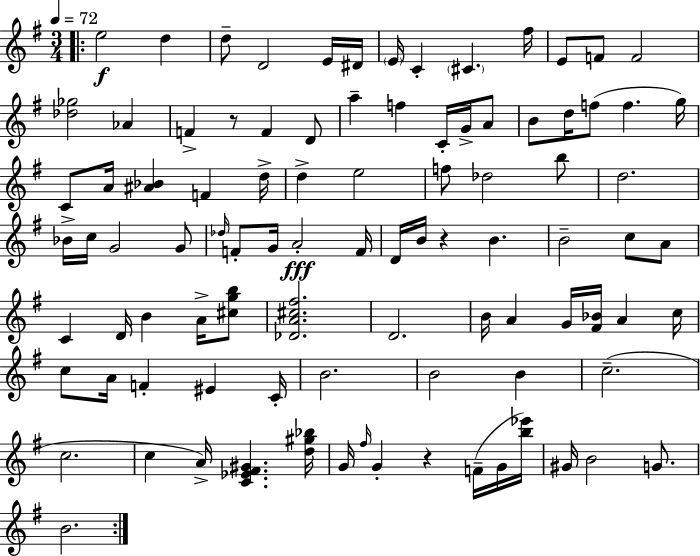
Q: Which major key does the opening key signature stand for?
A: G major